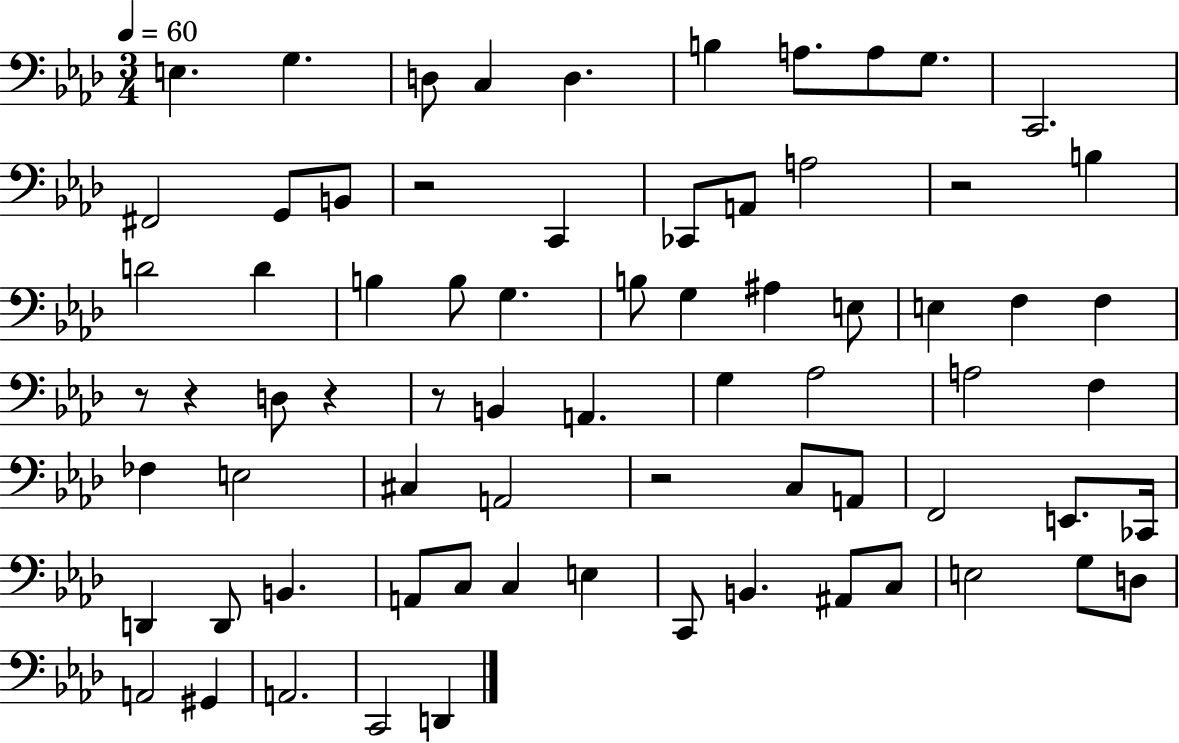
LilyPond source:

{
  \clef bass
  \numericTimeSignature
  \time 3/4
  \key aes \major
  \tempo 4 = 60
  e4. g4. | d8 c4 d4. | b4 a8. a8 g8. | c,2. | \break fis,2 g,8 b,8 | r2 c,4 | ces,8 a,8 a2 | r2 b4 | \break d'2 d'4 | b4 b8 g4. | b8 g4 ais4 e8 | e4 f4 f4 | \break r8 r4 d8 r4 | r8 b,4 a,4. | g4 aes2 | a2 f4 | \break fes4 e2 | cis4 a,2 | r2 c8 a,8 | f,2 e,8. ces,16 | \break d,4 d,8 b,4. | a,8 c8 c4 e4 | c,8 b,4. ais,8 c8 | e2 g8 d8 | \break a,2 gis,4 | a,2. | c,2 d,4 | \bar "|."
}